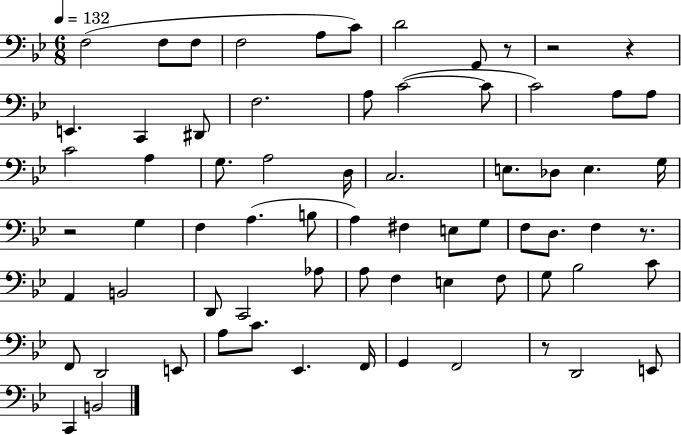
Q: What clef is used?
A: bass